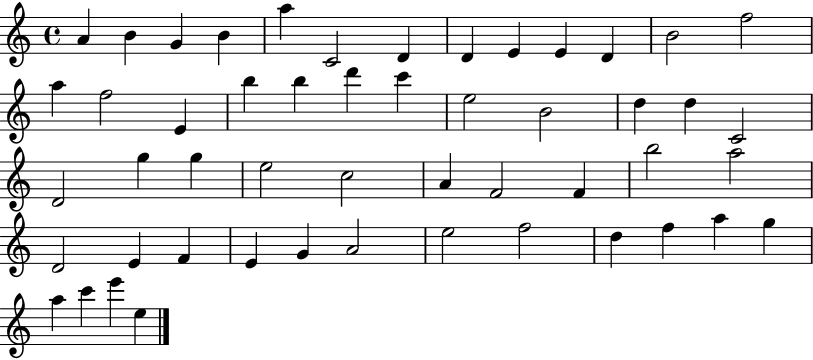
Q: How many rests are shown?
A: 0